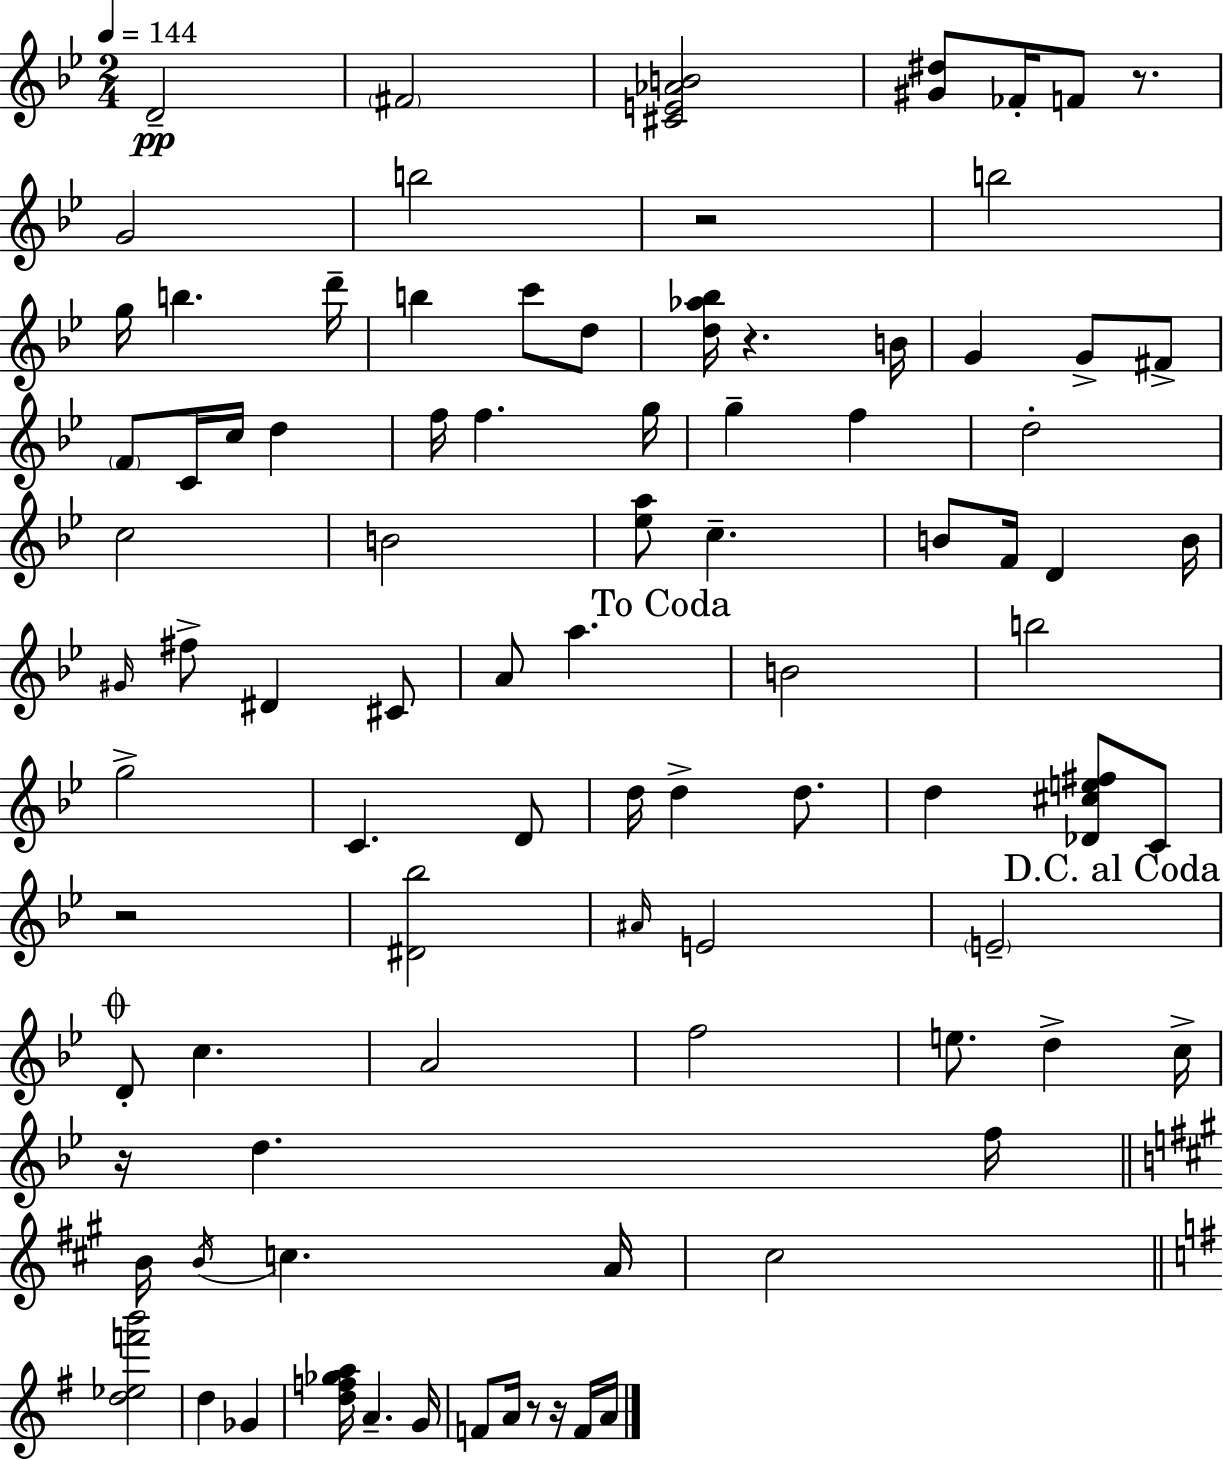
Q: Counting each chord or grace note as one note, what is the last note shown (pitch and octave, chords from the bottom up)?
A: A4